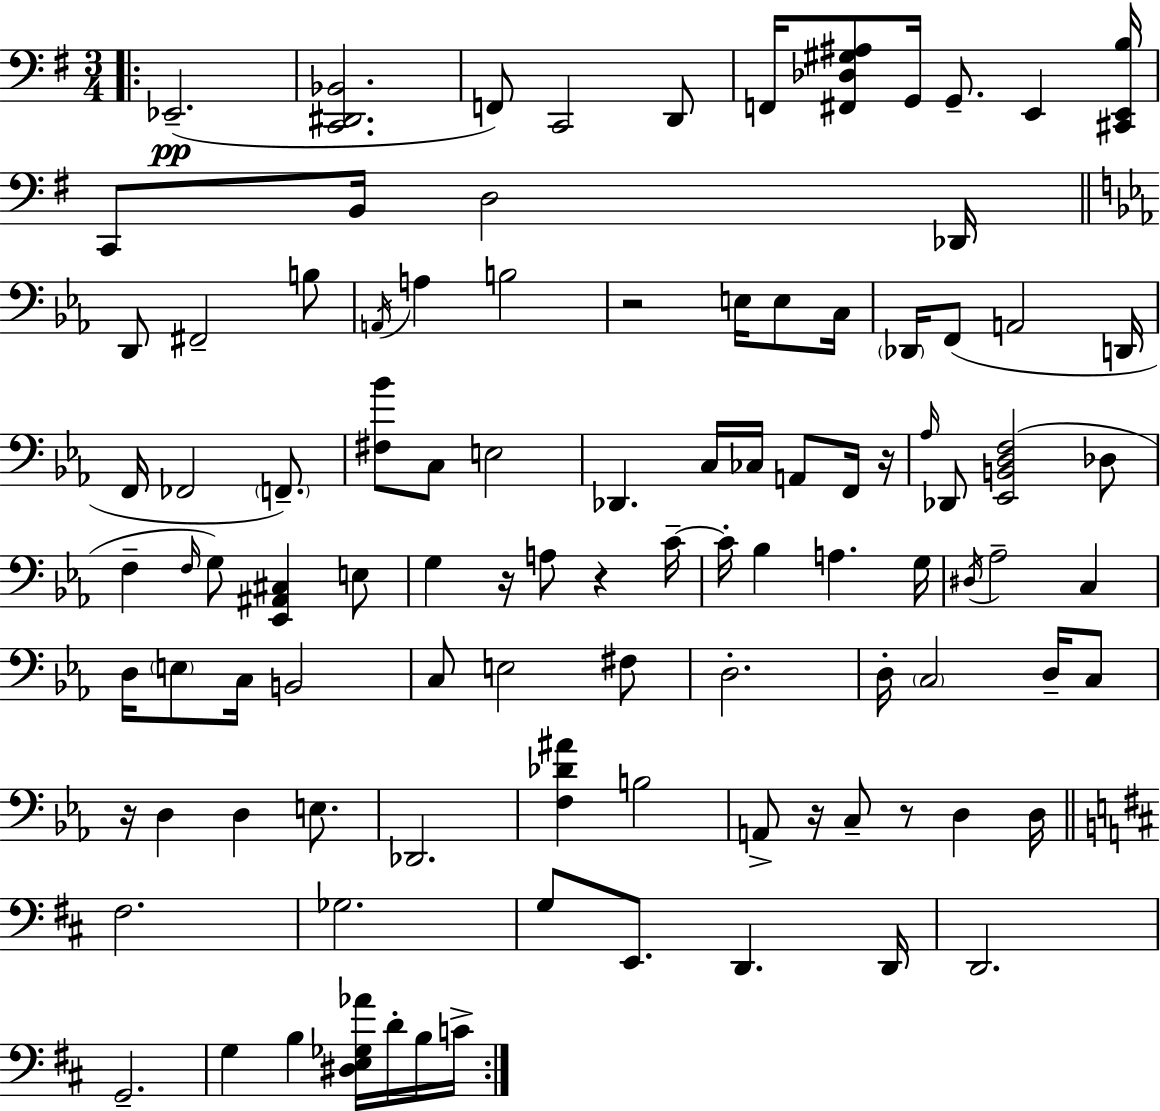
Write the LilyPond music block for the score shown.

{
  \clef bass
  \numericTimeSignature
  \time 3/4
  \key e \minor
  \repeat volta 2 { \bar ".|:" ees,2.--(\pp | <c, dis, bes,>2. | f,8) c,2 d,8 | f,16 <fis, des gis ais>8 g,16 g,8.-- e,4 <cis, e, b>16 | \break c,8 b,16 d2 des,16 | \bar "||" \break \key ees \major d,8 fis,2-- b8 | \acciaccatura { a,16 } a4 b2 | r2 e16 e8 c16 | \parenthesize des,16 f,8( a,2 d,16 | \break f,16 fes,2 \parenthesize f,8.--) | <fis bes'>8 c8 e2 | des,4. c16 ces16 a,8 f,16 r16 | \grace { aes16 } des,8 <ees, b, d f>2( des8 | \break f4-- \grace { f16 }) g8 <ees, ais, cis>4 e8 | g4 r16 a8 r4 c'16--~ | c'16-. bes4 a4. g16 | \acciaccatura { dis16 } aes2-- c4 | \break d16 \parenthesize e8 c16 b,2 | c8 e2 fis8 | d2.-. | d16-. \parenthesize c2 d16-- c8 | \break r16 d4 d4 e8. | des,2. | <f des' ais'>4 b2 | a,8-> r16 c8-- r8 d4 d16 | \break \bar "||" \break \key d \major fis2. | ges2. | g8 e,8. d,4. d,16 | d,2. | \break g,2.-- | g4 b4 <dis e ges aes'>16 d'16-. b16 c'16-> | }
}